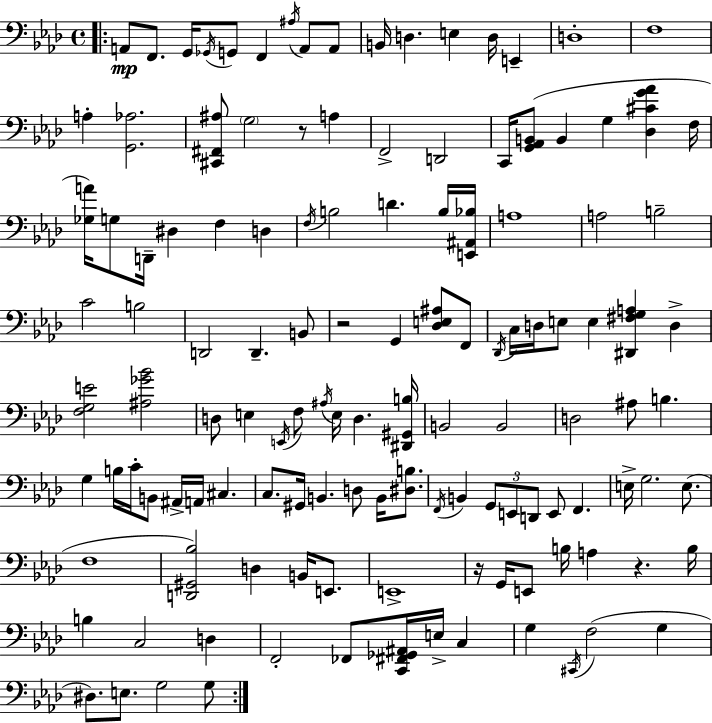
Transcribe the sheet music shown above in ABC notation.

X:1
T:
M:C
L:1/8
K:Fm clef=bass
|: !mp!=A,, F,,3/2 G,,/2 {/_G,,/2} =G,, F,,2 {/^A,/2} =A,, =A,, | =B,,/2 =D,3 =E,2 =D,/2 !tenuto!=E,,2 | .=D,8 | F,8 |
.=A,2 [G,,_A,]6 | [^C,,^F,,^A,] G,4 z =A,2 | !accent!F,,4 =D,,4 | C,,/2 ([G,,A,,=B,,] =B,,2 G,2 [D,^CGA]2 F,/2 |
[_G,=A]/2) =G, !tenuto!=D,,/2 ^D,2 F,2 =D,2 | {/F,/2} =B,4 =D3 =B,/2 [=E,,^A,,_B,]/2 | =A,8 | =A,4 !tenuto!=B,4 |
C4 =B,4 | =D,,4 !tenuto!=D,,3 =B,, | z4 G,,2 [D,=E,^A,] F,, | {/D,,/2} C,/2 =D,/2 =E, =E,2 [^D,,^F,G,=A,]2 !accent!=D,2 |
[F,G,=E]4 [^A,_GB]4 | =D, =E,2 {/=E,,/2} F, {/^A,/2} =E,/2 =D,3 [^D,,^G,,=B,]/2 | =B,,4 =B,,4 | =D,4 ^A, =B,3 |
G,2 =B,/2 .C/2 =B,, !accent!^A,,/2 =A,,/2 ^C,3 | C,3/2 ^G,,/2 =B,,3 =D, =B,,/2 [^D,=B,]3/2 | {/F,,/2} =B,,2 (3G,, =E,, =D,, =E,, F,,3 | !accent!=E,/2 G,6 (=E,3/2 |
F,8 | [=D,,^G,,B,]4) =D,2 =B,,/2 =E,,3/2 | !accent!=E,,8 | z/2 G,,/2 =E,, =B,/2 =A,2 z3 =B,/2 |
=B,2 C,4 =D,2 | .F,,4 _F,, [C,,^F,,_G,,^A,,]/2 !accent!=E,/2 C,2 | G,2 {/^C,,/2} (F,4 G,2 | ^D,3/2) =E,3/2 G,4 G, :|